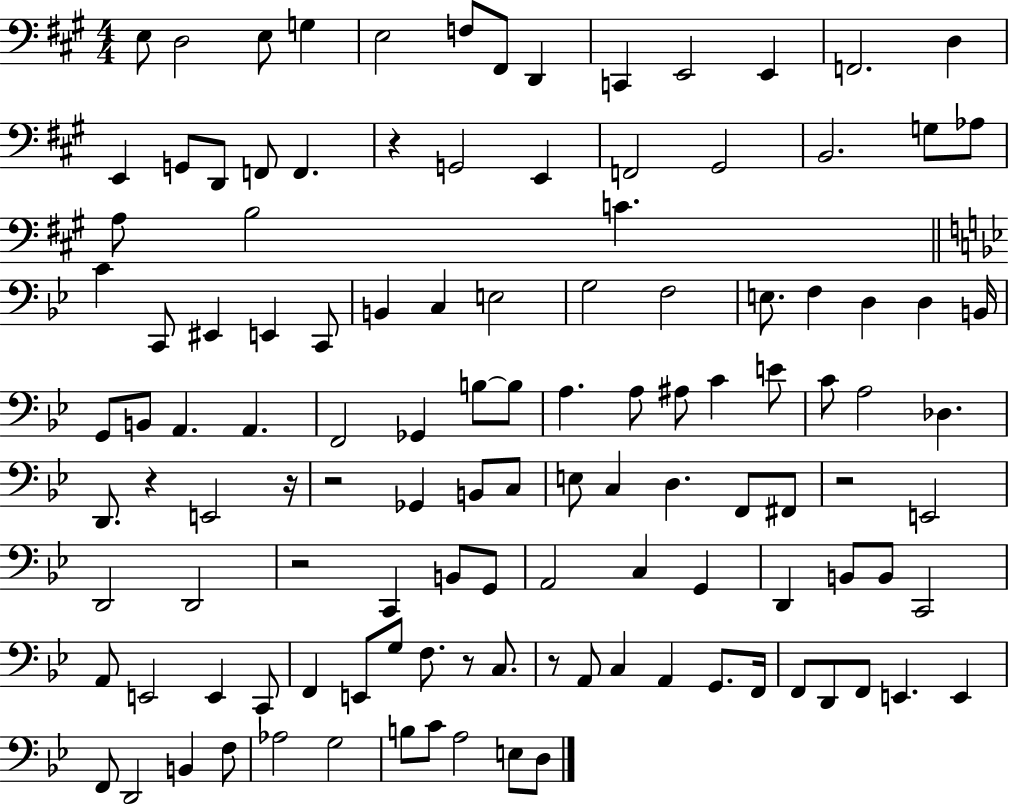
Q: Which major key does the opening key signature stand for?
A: A major